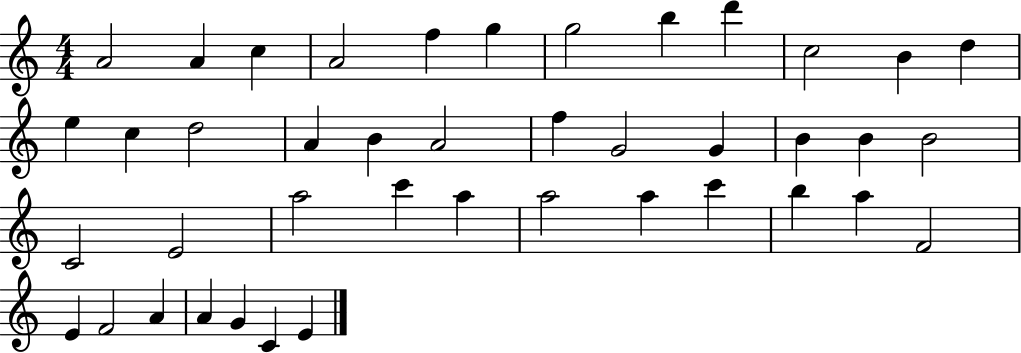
X:1
T:
M:4/4
L:1/8
K:C
A4 A2 c2 | A4 f2 g2 | g4 b2 d'2 | c4 B2 d2 |
e2 c2 d4 | A2 B2 A4 | f2 G4 G2 | B2 B2 B4 |
C4 E4 | a4 c'2 a2 | a4 a2 c'2 | b2 a2 F4 |
E2 F4 A2 | A2 G2 C2 E2 |]